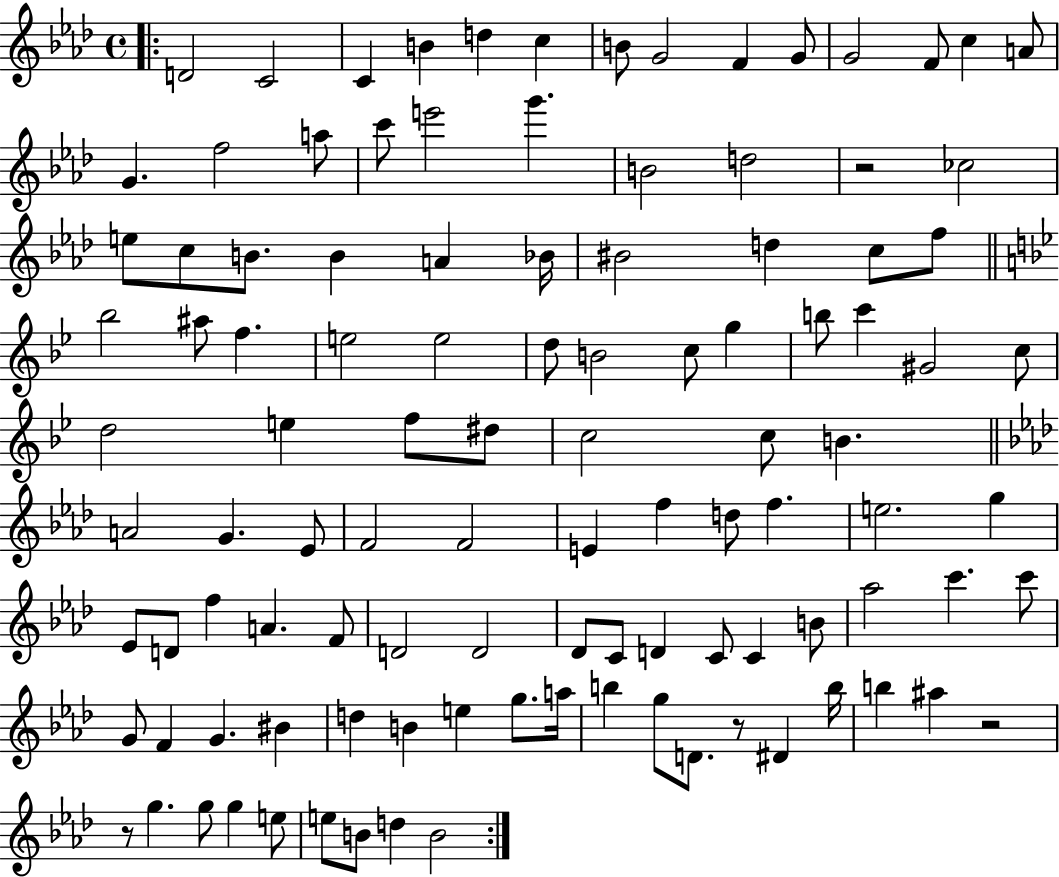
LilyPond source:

{
  \clef treble
  \time 4/4
  \defaultTimeSignature
  \key aes \major
  \repeat volta 2 { \bar ".|:" d'2 c'2 | c'4 b'4 d''4 c''4 | b'8 g'2 f'4 g'8 | g'2 f'8 c''4 a'8 | \break g'4. f''2 a''8 | c'''8 e'''2 g'''4. | b'2 d''2 | r2 ces''2 | \break e''8 c''8 b'8. b'4 a'4 bes'16 | bis'2 d''4 c''8 f''8 | \bar "||" \break \key bes \major bes''2 ais''8 f''4. | e''2 e''2 | d''8 b'2 c''8 g''4 | b''8 c'''4 gis'2 c''8 | \break d''2 e''4 f''8 dis''8 | c''2 c''8 b'4. | \bar "||" \break \key aes \major a'2 g'4. ees'8 | f'2 f'2 | e'4 f''4 d''8 f''4. | e''2. g''4 | \break ees'8 d'8 f''4 a'4. f'8 | d'2 d'2 | des'8 c'8 d'4 c'8 c'4 b'8 | aes''2 c'''4. c'''8 | \break g'8 f'4 g'4. bis'4 | d''4 b'4 e''4 g''8. a''16 | b''4 g''8 d'8. r8 dis'4 b''16 | b''4 ais''4 r2 | \break r8 g''4. g''8 g''4 e''8 | e''8 b'8 d''4 b'2 | }
}